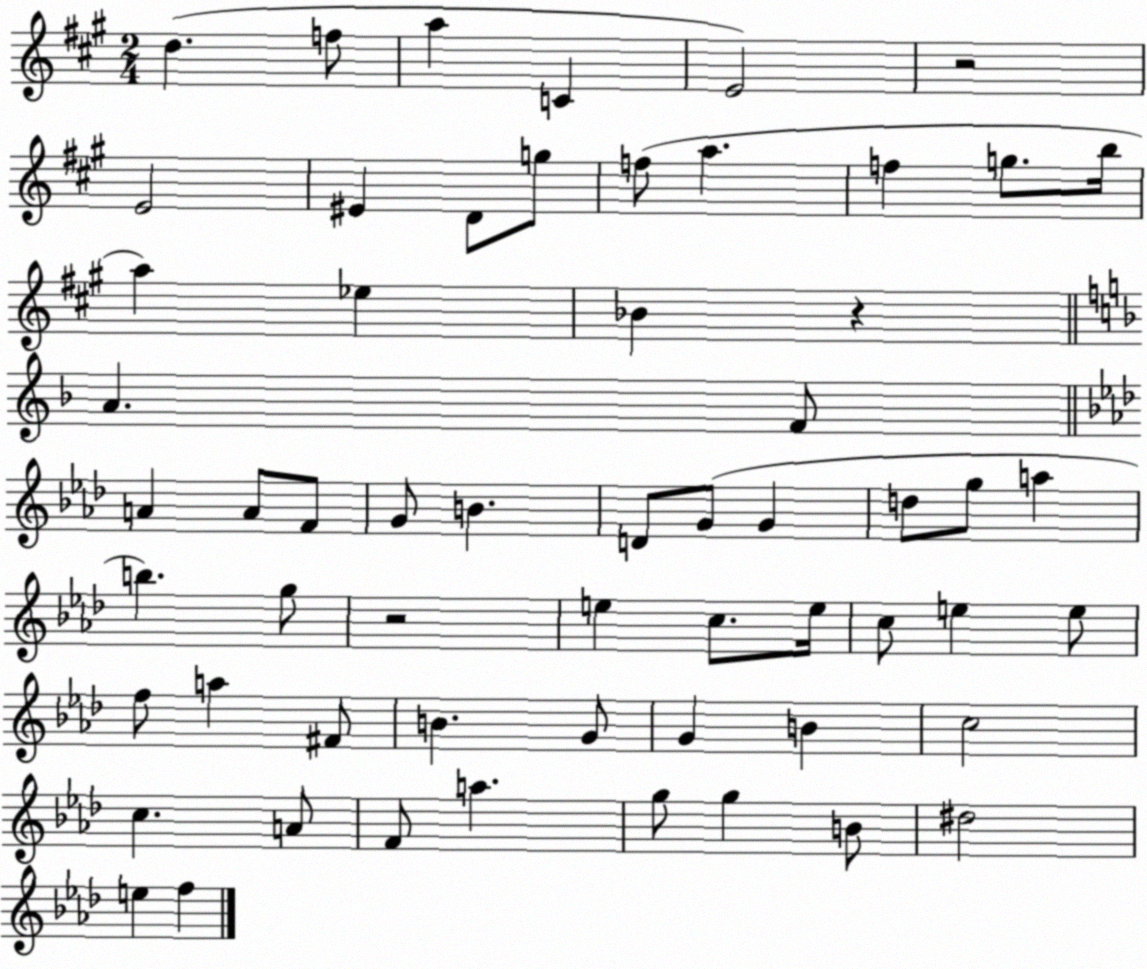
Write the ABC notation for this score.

X:1
T:
M:2/4
L:1/8
K:A
(d3 =f | a2 =C2 | E4) | z4 |
E4 | ^E2 D =g | (=f a3 | =f2 =g3/2 b/2 |
a2) _e2 | _B2 z2 ||
K:F
A3 F ||
K:Ab
=A2 =A F | G =B3 | =D (G G2 | =d g =a2 |
=b3) g | z4 | =e2 c3/2 =e/2 | c =e2 =e |
f =a2 ^F | =B3 G | G2 =B2 | c4 |
c3 =A | F =a3 | g g2 =B | ^d4 |
=e2 f2 |]